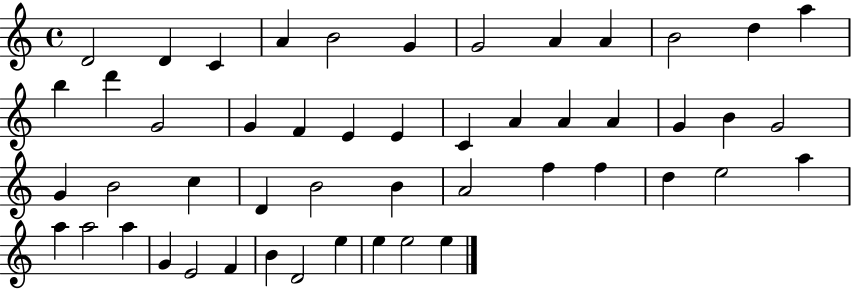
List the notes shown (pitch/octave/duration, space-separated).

D4/h D4/q C4/q A4/q B4/h G4/q G4/h A4/q A4/q B4/h D5/q A5/q B5/q D6/q G4/h G4/q F4/q E4/q E4/q C4/q A4/q A4/q A4/q G4/q B4/q G4/h G4/q B4/h C5/q D4/q B4/h B4/q A4/h F5/q F5/q D5/q E5/h A5/q A5/q A5/h A5/q G4/q E4/h F4/q B4/q D4/h E5/q E5/q E5/h E5/q